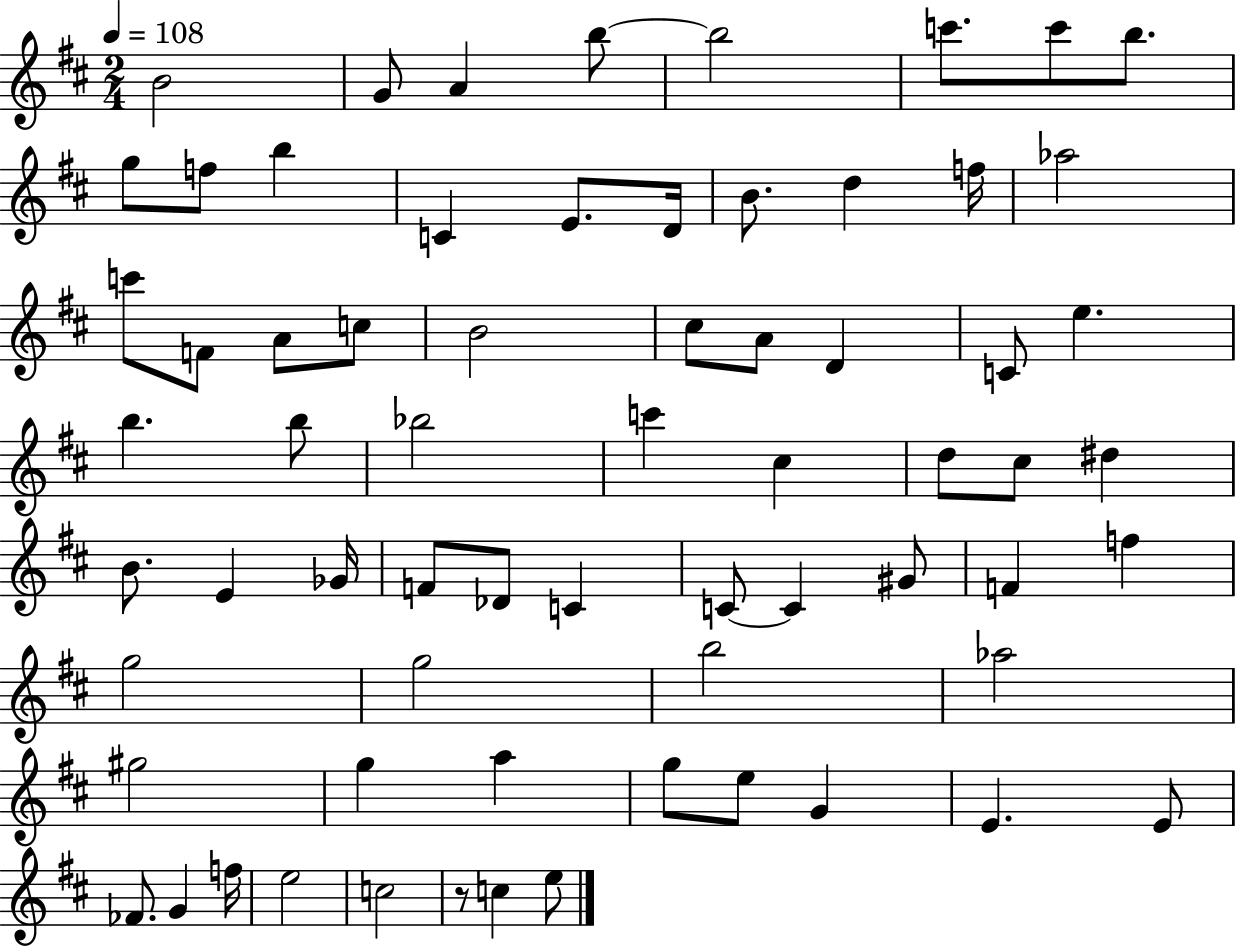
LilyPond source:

{
  \clef treble
  \numericTimeSignature
  \time 2/4
  \key d \major
  \tempo 4 = 108
  b'2 | g'8 a'4 b''8~ | b''2 | c'''8. c'''8 b''8. | \break g''8 f''8 b''4 | c'4 e'8. d'16 | b'8. d''4 f''16 | aes''2 | \break c'''8 f'8 a'8 c''8 | b'2 | cis''8 a'8 d'4 | c'8 e''4. | \break b''4. b''8 | bes''2 | c'''4 cis''4 | d''8 cis''8 dis''4 | \break b'8. e'4 ges'16 | f'8 des'8 c'4 | c'8~ c'4 gis'8 | f'4 f''4 | \break g''2 | g''2 | b''2 | aes''2 | \break gis''2 | g''4 a''4 | g''8 e''8 g'4 | e'4. e'8 | \break fes'8. g'4 f''16 | e''2 | c''2 | r8 c''4 e''8 | \break \bar "|."
}